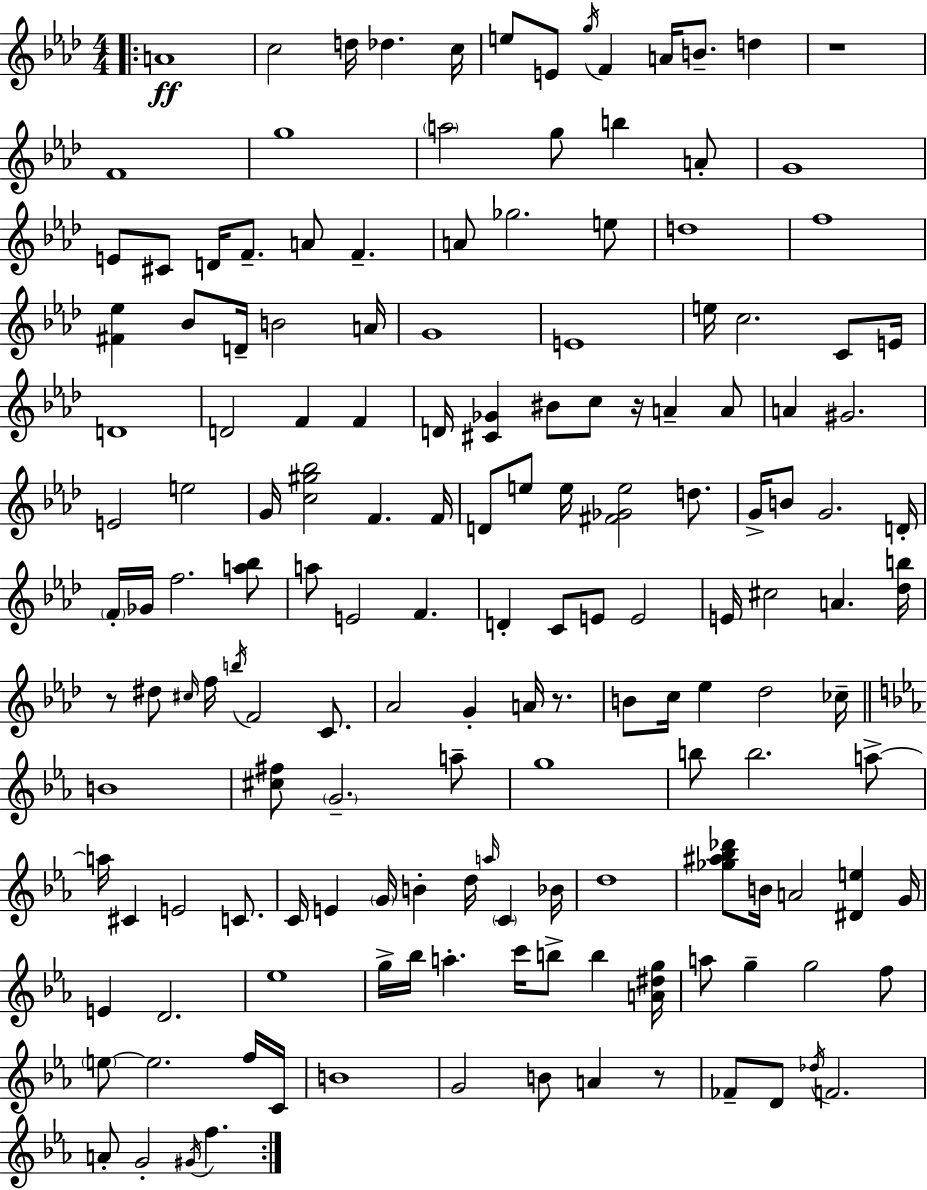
{
  \clef treble
  \numericTimeSignature
  \time 4/4
  \key f \minor
  \repeat volta 2 { \bar ".|:" a'1\ff | c''2 d''16 des''4. c''16 | e''8 e'8 \acciaccatura { g''16 } f'4 a'16 b'8.-- d''4 | r1 | \break f'1 | g''1 | \parenthesize a''2 g''8 b''4 a'8-. | g'1 | \break e'8 cis'8 d'16 f'8.-- a'8 f'4.-- | a'8 ges''2. e''8 | d''1 | f''1 | \break <fis' ees''>4 bes'8 d'16-- b'2 a'16 | g'1 | e'1 | e''16 c''2. c'8 e'16 | \break d'1 | d'2 f'4 f'4 | d'16 <cis' ges'>4 bis'8 c''8 r16 a'4-- a'8 | a'4 gis'2. | \break e'2 e''2 | g'16 <c'' gis'' bes''>2 f'4. f'16 | d'8 e''8 e''16 <fis' ges' e''>2 d''8. | g'16-> b'8 g'2. d'16-. | \break \parenthesize f'16-. ges'16 f''2. <a'' bes''>8 | a''8 e'2 f'4. | d'4-. c'8 e'8 e'2 | e'16 cis''2 a'4. <des'' b''>16 | \break r8 dis''8 \grace { cis''16 } f''16 \acciaccatura { b''16 } f'2 c'8. | aes'2 g'4-. a'16 r8. | b'8 c''16 ees''4 des''2 ces''16-- | \bar "||" \break \key ees \major b'1 | <cis'' fis''>8 \parenthesize g'2.-- a''8-- | g''1 | b''8 b''2. a''8->~ | \break a''16 cis'4 e'2 c'8. | c'16 e'4 \parenthesize g'16 b'4-. d''16 \grace { a''16 } \parenthesize c'4 bes'16 | d''1 | <ges'' ais'' bes'' des'''>8 b'16 a'2 <dis' e''>4 g'16 | \break e'4 d'2. | ees''1 | g''16-> bes''16 a''4.-. c'''16 b''8-> b''4 <a' dis'' g''>16 | a''8 g''4-- g''2 f''8 | \break \parenthesize e''8~ e''2. f''16 c'16 | b'1 | g'2 b'8 a'4 r8 | fes'8-- d'8 \acciaccatura { des''16 } f'2. | \break a'8-. g'2-. \acciaccatura { gis'16 } f''4. | }
}